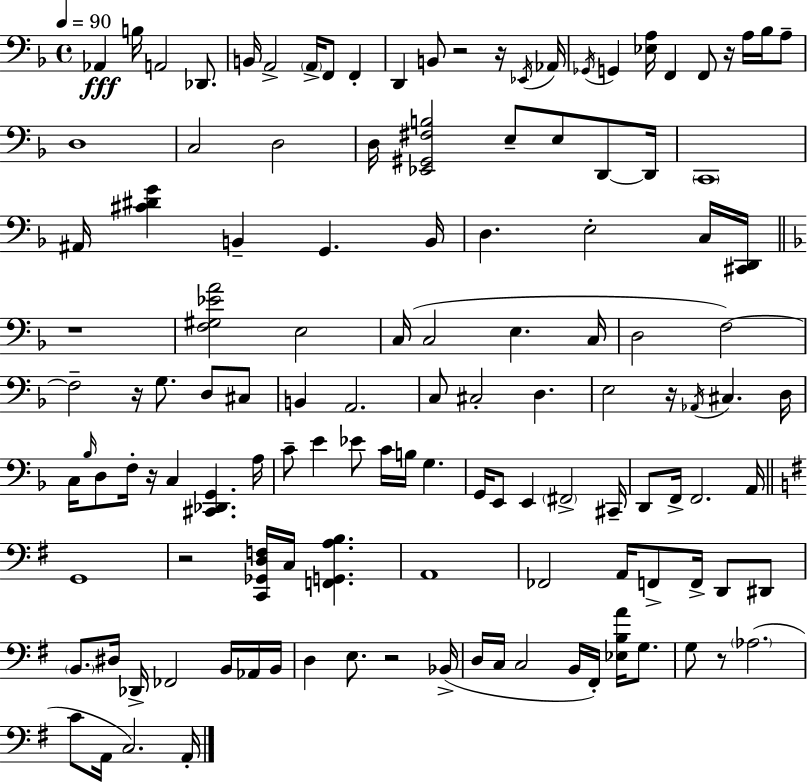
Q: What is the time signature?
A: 4/4